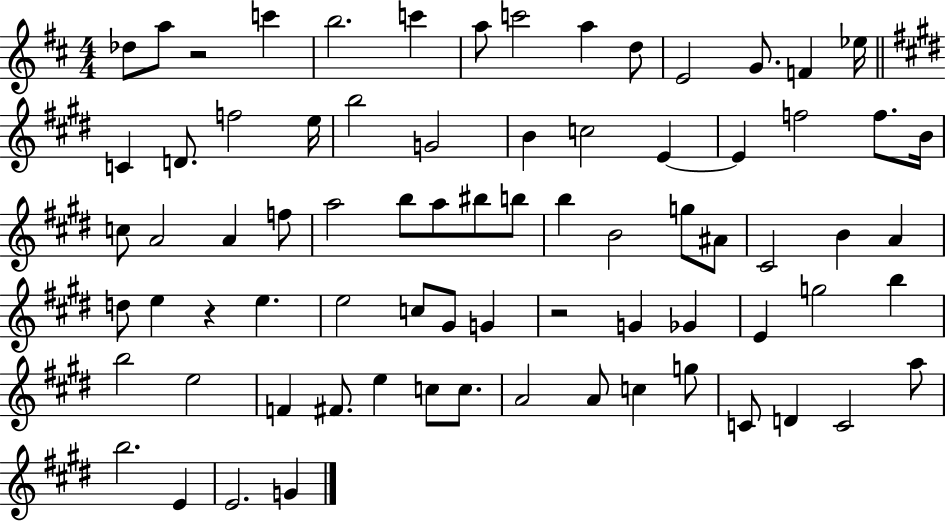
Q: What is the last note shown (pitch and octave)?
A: G4